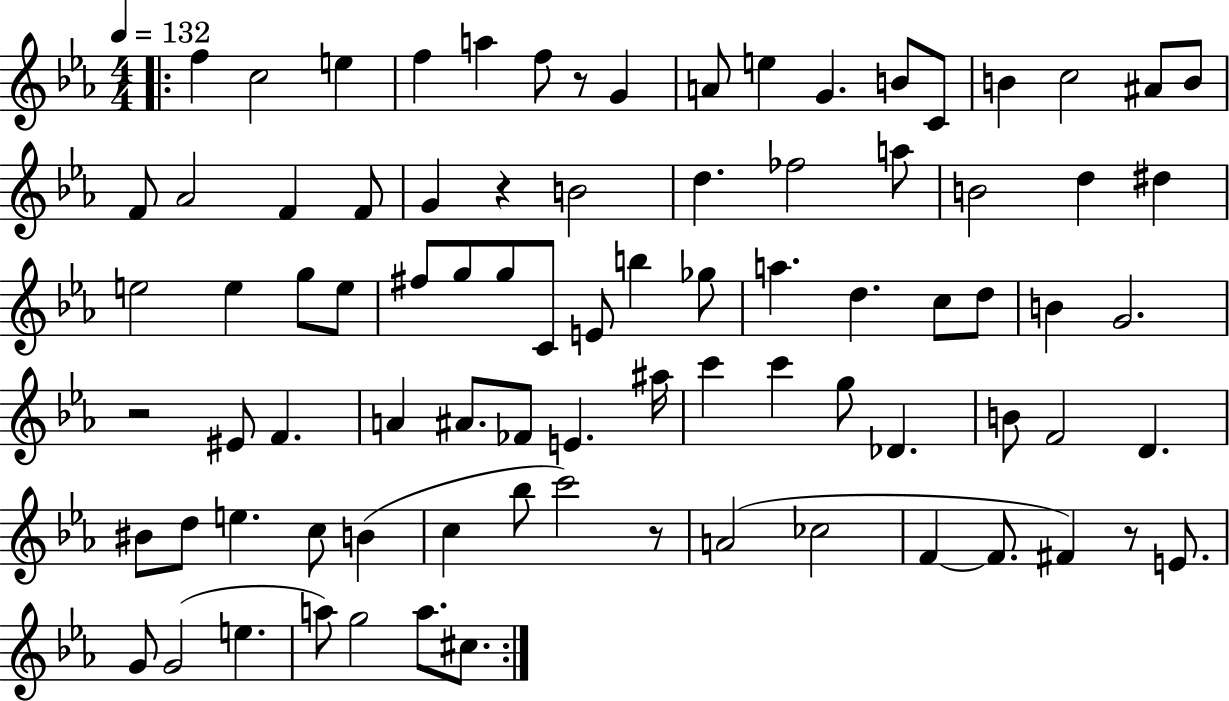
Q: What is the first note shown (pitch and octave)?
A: F5